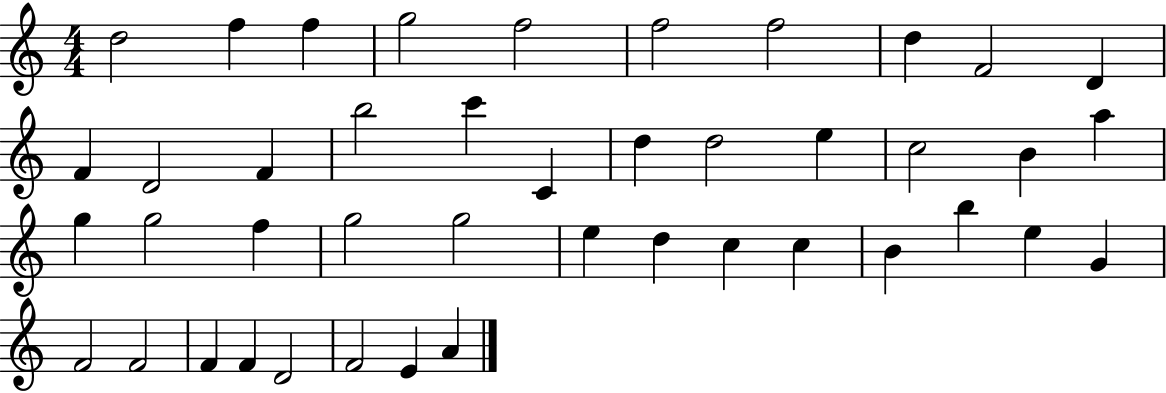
X:1
T:
M:4/4
L:1/8
K:C
d4 f2 f2 | g4 f4 | f4 f4 | d2 F4 D2 |
F2 D4 F2 | b4 c'2 C2 | d2 d4 e2 | c4 B2 a2 |
g2 g4 f2 | g4 g4 | e2 d2 c2 c2 | B2 b2 e2 G2 |
F4 F4 | F2 F2 D4 | F4 E2 A2 |]